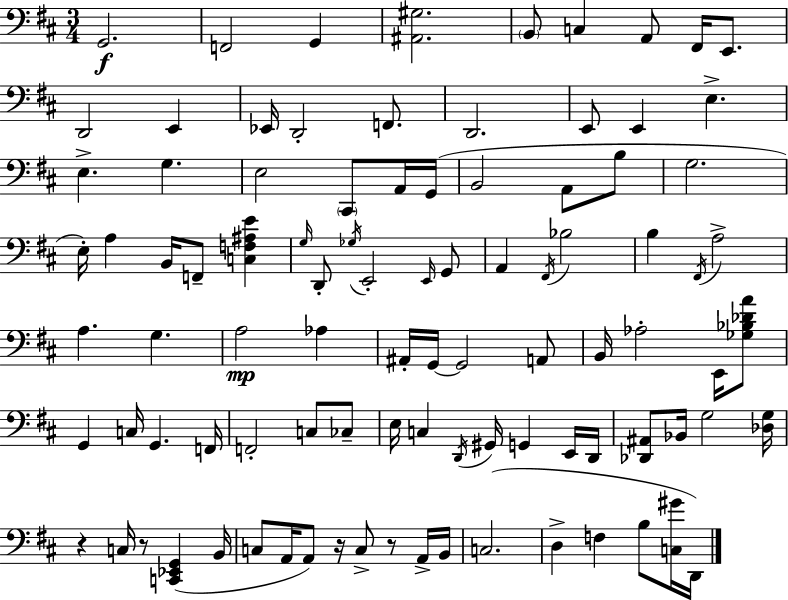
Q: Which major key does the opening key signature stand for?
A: D major